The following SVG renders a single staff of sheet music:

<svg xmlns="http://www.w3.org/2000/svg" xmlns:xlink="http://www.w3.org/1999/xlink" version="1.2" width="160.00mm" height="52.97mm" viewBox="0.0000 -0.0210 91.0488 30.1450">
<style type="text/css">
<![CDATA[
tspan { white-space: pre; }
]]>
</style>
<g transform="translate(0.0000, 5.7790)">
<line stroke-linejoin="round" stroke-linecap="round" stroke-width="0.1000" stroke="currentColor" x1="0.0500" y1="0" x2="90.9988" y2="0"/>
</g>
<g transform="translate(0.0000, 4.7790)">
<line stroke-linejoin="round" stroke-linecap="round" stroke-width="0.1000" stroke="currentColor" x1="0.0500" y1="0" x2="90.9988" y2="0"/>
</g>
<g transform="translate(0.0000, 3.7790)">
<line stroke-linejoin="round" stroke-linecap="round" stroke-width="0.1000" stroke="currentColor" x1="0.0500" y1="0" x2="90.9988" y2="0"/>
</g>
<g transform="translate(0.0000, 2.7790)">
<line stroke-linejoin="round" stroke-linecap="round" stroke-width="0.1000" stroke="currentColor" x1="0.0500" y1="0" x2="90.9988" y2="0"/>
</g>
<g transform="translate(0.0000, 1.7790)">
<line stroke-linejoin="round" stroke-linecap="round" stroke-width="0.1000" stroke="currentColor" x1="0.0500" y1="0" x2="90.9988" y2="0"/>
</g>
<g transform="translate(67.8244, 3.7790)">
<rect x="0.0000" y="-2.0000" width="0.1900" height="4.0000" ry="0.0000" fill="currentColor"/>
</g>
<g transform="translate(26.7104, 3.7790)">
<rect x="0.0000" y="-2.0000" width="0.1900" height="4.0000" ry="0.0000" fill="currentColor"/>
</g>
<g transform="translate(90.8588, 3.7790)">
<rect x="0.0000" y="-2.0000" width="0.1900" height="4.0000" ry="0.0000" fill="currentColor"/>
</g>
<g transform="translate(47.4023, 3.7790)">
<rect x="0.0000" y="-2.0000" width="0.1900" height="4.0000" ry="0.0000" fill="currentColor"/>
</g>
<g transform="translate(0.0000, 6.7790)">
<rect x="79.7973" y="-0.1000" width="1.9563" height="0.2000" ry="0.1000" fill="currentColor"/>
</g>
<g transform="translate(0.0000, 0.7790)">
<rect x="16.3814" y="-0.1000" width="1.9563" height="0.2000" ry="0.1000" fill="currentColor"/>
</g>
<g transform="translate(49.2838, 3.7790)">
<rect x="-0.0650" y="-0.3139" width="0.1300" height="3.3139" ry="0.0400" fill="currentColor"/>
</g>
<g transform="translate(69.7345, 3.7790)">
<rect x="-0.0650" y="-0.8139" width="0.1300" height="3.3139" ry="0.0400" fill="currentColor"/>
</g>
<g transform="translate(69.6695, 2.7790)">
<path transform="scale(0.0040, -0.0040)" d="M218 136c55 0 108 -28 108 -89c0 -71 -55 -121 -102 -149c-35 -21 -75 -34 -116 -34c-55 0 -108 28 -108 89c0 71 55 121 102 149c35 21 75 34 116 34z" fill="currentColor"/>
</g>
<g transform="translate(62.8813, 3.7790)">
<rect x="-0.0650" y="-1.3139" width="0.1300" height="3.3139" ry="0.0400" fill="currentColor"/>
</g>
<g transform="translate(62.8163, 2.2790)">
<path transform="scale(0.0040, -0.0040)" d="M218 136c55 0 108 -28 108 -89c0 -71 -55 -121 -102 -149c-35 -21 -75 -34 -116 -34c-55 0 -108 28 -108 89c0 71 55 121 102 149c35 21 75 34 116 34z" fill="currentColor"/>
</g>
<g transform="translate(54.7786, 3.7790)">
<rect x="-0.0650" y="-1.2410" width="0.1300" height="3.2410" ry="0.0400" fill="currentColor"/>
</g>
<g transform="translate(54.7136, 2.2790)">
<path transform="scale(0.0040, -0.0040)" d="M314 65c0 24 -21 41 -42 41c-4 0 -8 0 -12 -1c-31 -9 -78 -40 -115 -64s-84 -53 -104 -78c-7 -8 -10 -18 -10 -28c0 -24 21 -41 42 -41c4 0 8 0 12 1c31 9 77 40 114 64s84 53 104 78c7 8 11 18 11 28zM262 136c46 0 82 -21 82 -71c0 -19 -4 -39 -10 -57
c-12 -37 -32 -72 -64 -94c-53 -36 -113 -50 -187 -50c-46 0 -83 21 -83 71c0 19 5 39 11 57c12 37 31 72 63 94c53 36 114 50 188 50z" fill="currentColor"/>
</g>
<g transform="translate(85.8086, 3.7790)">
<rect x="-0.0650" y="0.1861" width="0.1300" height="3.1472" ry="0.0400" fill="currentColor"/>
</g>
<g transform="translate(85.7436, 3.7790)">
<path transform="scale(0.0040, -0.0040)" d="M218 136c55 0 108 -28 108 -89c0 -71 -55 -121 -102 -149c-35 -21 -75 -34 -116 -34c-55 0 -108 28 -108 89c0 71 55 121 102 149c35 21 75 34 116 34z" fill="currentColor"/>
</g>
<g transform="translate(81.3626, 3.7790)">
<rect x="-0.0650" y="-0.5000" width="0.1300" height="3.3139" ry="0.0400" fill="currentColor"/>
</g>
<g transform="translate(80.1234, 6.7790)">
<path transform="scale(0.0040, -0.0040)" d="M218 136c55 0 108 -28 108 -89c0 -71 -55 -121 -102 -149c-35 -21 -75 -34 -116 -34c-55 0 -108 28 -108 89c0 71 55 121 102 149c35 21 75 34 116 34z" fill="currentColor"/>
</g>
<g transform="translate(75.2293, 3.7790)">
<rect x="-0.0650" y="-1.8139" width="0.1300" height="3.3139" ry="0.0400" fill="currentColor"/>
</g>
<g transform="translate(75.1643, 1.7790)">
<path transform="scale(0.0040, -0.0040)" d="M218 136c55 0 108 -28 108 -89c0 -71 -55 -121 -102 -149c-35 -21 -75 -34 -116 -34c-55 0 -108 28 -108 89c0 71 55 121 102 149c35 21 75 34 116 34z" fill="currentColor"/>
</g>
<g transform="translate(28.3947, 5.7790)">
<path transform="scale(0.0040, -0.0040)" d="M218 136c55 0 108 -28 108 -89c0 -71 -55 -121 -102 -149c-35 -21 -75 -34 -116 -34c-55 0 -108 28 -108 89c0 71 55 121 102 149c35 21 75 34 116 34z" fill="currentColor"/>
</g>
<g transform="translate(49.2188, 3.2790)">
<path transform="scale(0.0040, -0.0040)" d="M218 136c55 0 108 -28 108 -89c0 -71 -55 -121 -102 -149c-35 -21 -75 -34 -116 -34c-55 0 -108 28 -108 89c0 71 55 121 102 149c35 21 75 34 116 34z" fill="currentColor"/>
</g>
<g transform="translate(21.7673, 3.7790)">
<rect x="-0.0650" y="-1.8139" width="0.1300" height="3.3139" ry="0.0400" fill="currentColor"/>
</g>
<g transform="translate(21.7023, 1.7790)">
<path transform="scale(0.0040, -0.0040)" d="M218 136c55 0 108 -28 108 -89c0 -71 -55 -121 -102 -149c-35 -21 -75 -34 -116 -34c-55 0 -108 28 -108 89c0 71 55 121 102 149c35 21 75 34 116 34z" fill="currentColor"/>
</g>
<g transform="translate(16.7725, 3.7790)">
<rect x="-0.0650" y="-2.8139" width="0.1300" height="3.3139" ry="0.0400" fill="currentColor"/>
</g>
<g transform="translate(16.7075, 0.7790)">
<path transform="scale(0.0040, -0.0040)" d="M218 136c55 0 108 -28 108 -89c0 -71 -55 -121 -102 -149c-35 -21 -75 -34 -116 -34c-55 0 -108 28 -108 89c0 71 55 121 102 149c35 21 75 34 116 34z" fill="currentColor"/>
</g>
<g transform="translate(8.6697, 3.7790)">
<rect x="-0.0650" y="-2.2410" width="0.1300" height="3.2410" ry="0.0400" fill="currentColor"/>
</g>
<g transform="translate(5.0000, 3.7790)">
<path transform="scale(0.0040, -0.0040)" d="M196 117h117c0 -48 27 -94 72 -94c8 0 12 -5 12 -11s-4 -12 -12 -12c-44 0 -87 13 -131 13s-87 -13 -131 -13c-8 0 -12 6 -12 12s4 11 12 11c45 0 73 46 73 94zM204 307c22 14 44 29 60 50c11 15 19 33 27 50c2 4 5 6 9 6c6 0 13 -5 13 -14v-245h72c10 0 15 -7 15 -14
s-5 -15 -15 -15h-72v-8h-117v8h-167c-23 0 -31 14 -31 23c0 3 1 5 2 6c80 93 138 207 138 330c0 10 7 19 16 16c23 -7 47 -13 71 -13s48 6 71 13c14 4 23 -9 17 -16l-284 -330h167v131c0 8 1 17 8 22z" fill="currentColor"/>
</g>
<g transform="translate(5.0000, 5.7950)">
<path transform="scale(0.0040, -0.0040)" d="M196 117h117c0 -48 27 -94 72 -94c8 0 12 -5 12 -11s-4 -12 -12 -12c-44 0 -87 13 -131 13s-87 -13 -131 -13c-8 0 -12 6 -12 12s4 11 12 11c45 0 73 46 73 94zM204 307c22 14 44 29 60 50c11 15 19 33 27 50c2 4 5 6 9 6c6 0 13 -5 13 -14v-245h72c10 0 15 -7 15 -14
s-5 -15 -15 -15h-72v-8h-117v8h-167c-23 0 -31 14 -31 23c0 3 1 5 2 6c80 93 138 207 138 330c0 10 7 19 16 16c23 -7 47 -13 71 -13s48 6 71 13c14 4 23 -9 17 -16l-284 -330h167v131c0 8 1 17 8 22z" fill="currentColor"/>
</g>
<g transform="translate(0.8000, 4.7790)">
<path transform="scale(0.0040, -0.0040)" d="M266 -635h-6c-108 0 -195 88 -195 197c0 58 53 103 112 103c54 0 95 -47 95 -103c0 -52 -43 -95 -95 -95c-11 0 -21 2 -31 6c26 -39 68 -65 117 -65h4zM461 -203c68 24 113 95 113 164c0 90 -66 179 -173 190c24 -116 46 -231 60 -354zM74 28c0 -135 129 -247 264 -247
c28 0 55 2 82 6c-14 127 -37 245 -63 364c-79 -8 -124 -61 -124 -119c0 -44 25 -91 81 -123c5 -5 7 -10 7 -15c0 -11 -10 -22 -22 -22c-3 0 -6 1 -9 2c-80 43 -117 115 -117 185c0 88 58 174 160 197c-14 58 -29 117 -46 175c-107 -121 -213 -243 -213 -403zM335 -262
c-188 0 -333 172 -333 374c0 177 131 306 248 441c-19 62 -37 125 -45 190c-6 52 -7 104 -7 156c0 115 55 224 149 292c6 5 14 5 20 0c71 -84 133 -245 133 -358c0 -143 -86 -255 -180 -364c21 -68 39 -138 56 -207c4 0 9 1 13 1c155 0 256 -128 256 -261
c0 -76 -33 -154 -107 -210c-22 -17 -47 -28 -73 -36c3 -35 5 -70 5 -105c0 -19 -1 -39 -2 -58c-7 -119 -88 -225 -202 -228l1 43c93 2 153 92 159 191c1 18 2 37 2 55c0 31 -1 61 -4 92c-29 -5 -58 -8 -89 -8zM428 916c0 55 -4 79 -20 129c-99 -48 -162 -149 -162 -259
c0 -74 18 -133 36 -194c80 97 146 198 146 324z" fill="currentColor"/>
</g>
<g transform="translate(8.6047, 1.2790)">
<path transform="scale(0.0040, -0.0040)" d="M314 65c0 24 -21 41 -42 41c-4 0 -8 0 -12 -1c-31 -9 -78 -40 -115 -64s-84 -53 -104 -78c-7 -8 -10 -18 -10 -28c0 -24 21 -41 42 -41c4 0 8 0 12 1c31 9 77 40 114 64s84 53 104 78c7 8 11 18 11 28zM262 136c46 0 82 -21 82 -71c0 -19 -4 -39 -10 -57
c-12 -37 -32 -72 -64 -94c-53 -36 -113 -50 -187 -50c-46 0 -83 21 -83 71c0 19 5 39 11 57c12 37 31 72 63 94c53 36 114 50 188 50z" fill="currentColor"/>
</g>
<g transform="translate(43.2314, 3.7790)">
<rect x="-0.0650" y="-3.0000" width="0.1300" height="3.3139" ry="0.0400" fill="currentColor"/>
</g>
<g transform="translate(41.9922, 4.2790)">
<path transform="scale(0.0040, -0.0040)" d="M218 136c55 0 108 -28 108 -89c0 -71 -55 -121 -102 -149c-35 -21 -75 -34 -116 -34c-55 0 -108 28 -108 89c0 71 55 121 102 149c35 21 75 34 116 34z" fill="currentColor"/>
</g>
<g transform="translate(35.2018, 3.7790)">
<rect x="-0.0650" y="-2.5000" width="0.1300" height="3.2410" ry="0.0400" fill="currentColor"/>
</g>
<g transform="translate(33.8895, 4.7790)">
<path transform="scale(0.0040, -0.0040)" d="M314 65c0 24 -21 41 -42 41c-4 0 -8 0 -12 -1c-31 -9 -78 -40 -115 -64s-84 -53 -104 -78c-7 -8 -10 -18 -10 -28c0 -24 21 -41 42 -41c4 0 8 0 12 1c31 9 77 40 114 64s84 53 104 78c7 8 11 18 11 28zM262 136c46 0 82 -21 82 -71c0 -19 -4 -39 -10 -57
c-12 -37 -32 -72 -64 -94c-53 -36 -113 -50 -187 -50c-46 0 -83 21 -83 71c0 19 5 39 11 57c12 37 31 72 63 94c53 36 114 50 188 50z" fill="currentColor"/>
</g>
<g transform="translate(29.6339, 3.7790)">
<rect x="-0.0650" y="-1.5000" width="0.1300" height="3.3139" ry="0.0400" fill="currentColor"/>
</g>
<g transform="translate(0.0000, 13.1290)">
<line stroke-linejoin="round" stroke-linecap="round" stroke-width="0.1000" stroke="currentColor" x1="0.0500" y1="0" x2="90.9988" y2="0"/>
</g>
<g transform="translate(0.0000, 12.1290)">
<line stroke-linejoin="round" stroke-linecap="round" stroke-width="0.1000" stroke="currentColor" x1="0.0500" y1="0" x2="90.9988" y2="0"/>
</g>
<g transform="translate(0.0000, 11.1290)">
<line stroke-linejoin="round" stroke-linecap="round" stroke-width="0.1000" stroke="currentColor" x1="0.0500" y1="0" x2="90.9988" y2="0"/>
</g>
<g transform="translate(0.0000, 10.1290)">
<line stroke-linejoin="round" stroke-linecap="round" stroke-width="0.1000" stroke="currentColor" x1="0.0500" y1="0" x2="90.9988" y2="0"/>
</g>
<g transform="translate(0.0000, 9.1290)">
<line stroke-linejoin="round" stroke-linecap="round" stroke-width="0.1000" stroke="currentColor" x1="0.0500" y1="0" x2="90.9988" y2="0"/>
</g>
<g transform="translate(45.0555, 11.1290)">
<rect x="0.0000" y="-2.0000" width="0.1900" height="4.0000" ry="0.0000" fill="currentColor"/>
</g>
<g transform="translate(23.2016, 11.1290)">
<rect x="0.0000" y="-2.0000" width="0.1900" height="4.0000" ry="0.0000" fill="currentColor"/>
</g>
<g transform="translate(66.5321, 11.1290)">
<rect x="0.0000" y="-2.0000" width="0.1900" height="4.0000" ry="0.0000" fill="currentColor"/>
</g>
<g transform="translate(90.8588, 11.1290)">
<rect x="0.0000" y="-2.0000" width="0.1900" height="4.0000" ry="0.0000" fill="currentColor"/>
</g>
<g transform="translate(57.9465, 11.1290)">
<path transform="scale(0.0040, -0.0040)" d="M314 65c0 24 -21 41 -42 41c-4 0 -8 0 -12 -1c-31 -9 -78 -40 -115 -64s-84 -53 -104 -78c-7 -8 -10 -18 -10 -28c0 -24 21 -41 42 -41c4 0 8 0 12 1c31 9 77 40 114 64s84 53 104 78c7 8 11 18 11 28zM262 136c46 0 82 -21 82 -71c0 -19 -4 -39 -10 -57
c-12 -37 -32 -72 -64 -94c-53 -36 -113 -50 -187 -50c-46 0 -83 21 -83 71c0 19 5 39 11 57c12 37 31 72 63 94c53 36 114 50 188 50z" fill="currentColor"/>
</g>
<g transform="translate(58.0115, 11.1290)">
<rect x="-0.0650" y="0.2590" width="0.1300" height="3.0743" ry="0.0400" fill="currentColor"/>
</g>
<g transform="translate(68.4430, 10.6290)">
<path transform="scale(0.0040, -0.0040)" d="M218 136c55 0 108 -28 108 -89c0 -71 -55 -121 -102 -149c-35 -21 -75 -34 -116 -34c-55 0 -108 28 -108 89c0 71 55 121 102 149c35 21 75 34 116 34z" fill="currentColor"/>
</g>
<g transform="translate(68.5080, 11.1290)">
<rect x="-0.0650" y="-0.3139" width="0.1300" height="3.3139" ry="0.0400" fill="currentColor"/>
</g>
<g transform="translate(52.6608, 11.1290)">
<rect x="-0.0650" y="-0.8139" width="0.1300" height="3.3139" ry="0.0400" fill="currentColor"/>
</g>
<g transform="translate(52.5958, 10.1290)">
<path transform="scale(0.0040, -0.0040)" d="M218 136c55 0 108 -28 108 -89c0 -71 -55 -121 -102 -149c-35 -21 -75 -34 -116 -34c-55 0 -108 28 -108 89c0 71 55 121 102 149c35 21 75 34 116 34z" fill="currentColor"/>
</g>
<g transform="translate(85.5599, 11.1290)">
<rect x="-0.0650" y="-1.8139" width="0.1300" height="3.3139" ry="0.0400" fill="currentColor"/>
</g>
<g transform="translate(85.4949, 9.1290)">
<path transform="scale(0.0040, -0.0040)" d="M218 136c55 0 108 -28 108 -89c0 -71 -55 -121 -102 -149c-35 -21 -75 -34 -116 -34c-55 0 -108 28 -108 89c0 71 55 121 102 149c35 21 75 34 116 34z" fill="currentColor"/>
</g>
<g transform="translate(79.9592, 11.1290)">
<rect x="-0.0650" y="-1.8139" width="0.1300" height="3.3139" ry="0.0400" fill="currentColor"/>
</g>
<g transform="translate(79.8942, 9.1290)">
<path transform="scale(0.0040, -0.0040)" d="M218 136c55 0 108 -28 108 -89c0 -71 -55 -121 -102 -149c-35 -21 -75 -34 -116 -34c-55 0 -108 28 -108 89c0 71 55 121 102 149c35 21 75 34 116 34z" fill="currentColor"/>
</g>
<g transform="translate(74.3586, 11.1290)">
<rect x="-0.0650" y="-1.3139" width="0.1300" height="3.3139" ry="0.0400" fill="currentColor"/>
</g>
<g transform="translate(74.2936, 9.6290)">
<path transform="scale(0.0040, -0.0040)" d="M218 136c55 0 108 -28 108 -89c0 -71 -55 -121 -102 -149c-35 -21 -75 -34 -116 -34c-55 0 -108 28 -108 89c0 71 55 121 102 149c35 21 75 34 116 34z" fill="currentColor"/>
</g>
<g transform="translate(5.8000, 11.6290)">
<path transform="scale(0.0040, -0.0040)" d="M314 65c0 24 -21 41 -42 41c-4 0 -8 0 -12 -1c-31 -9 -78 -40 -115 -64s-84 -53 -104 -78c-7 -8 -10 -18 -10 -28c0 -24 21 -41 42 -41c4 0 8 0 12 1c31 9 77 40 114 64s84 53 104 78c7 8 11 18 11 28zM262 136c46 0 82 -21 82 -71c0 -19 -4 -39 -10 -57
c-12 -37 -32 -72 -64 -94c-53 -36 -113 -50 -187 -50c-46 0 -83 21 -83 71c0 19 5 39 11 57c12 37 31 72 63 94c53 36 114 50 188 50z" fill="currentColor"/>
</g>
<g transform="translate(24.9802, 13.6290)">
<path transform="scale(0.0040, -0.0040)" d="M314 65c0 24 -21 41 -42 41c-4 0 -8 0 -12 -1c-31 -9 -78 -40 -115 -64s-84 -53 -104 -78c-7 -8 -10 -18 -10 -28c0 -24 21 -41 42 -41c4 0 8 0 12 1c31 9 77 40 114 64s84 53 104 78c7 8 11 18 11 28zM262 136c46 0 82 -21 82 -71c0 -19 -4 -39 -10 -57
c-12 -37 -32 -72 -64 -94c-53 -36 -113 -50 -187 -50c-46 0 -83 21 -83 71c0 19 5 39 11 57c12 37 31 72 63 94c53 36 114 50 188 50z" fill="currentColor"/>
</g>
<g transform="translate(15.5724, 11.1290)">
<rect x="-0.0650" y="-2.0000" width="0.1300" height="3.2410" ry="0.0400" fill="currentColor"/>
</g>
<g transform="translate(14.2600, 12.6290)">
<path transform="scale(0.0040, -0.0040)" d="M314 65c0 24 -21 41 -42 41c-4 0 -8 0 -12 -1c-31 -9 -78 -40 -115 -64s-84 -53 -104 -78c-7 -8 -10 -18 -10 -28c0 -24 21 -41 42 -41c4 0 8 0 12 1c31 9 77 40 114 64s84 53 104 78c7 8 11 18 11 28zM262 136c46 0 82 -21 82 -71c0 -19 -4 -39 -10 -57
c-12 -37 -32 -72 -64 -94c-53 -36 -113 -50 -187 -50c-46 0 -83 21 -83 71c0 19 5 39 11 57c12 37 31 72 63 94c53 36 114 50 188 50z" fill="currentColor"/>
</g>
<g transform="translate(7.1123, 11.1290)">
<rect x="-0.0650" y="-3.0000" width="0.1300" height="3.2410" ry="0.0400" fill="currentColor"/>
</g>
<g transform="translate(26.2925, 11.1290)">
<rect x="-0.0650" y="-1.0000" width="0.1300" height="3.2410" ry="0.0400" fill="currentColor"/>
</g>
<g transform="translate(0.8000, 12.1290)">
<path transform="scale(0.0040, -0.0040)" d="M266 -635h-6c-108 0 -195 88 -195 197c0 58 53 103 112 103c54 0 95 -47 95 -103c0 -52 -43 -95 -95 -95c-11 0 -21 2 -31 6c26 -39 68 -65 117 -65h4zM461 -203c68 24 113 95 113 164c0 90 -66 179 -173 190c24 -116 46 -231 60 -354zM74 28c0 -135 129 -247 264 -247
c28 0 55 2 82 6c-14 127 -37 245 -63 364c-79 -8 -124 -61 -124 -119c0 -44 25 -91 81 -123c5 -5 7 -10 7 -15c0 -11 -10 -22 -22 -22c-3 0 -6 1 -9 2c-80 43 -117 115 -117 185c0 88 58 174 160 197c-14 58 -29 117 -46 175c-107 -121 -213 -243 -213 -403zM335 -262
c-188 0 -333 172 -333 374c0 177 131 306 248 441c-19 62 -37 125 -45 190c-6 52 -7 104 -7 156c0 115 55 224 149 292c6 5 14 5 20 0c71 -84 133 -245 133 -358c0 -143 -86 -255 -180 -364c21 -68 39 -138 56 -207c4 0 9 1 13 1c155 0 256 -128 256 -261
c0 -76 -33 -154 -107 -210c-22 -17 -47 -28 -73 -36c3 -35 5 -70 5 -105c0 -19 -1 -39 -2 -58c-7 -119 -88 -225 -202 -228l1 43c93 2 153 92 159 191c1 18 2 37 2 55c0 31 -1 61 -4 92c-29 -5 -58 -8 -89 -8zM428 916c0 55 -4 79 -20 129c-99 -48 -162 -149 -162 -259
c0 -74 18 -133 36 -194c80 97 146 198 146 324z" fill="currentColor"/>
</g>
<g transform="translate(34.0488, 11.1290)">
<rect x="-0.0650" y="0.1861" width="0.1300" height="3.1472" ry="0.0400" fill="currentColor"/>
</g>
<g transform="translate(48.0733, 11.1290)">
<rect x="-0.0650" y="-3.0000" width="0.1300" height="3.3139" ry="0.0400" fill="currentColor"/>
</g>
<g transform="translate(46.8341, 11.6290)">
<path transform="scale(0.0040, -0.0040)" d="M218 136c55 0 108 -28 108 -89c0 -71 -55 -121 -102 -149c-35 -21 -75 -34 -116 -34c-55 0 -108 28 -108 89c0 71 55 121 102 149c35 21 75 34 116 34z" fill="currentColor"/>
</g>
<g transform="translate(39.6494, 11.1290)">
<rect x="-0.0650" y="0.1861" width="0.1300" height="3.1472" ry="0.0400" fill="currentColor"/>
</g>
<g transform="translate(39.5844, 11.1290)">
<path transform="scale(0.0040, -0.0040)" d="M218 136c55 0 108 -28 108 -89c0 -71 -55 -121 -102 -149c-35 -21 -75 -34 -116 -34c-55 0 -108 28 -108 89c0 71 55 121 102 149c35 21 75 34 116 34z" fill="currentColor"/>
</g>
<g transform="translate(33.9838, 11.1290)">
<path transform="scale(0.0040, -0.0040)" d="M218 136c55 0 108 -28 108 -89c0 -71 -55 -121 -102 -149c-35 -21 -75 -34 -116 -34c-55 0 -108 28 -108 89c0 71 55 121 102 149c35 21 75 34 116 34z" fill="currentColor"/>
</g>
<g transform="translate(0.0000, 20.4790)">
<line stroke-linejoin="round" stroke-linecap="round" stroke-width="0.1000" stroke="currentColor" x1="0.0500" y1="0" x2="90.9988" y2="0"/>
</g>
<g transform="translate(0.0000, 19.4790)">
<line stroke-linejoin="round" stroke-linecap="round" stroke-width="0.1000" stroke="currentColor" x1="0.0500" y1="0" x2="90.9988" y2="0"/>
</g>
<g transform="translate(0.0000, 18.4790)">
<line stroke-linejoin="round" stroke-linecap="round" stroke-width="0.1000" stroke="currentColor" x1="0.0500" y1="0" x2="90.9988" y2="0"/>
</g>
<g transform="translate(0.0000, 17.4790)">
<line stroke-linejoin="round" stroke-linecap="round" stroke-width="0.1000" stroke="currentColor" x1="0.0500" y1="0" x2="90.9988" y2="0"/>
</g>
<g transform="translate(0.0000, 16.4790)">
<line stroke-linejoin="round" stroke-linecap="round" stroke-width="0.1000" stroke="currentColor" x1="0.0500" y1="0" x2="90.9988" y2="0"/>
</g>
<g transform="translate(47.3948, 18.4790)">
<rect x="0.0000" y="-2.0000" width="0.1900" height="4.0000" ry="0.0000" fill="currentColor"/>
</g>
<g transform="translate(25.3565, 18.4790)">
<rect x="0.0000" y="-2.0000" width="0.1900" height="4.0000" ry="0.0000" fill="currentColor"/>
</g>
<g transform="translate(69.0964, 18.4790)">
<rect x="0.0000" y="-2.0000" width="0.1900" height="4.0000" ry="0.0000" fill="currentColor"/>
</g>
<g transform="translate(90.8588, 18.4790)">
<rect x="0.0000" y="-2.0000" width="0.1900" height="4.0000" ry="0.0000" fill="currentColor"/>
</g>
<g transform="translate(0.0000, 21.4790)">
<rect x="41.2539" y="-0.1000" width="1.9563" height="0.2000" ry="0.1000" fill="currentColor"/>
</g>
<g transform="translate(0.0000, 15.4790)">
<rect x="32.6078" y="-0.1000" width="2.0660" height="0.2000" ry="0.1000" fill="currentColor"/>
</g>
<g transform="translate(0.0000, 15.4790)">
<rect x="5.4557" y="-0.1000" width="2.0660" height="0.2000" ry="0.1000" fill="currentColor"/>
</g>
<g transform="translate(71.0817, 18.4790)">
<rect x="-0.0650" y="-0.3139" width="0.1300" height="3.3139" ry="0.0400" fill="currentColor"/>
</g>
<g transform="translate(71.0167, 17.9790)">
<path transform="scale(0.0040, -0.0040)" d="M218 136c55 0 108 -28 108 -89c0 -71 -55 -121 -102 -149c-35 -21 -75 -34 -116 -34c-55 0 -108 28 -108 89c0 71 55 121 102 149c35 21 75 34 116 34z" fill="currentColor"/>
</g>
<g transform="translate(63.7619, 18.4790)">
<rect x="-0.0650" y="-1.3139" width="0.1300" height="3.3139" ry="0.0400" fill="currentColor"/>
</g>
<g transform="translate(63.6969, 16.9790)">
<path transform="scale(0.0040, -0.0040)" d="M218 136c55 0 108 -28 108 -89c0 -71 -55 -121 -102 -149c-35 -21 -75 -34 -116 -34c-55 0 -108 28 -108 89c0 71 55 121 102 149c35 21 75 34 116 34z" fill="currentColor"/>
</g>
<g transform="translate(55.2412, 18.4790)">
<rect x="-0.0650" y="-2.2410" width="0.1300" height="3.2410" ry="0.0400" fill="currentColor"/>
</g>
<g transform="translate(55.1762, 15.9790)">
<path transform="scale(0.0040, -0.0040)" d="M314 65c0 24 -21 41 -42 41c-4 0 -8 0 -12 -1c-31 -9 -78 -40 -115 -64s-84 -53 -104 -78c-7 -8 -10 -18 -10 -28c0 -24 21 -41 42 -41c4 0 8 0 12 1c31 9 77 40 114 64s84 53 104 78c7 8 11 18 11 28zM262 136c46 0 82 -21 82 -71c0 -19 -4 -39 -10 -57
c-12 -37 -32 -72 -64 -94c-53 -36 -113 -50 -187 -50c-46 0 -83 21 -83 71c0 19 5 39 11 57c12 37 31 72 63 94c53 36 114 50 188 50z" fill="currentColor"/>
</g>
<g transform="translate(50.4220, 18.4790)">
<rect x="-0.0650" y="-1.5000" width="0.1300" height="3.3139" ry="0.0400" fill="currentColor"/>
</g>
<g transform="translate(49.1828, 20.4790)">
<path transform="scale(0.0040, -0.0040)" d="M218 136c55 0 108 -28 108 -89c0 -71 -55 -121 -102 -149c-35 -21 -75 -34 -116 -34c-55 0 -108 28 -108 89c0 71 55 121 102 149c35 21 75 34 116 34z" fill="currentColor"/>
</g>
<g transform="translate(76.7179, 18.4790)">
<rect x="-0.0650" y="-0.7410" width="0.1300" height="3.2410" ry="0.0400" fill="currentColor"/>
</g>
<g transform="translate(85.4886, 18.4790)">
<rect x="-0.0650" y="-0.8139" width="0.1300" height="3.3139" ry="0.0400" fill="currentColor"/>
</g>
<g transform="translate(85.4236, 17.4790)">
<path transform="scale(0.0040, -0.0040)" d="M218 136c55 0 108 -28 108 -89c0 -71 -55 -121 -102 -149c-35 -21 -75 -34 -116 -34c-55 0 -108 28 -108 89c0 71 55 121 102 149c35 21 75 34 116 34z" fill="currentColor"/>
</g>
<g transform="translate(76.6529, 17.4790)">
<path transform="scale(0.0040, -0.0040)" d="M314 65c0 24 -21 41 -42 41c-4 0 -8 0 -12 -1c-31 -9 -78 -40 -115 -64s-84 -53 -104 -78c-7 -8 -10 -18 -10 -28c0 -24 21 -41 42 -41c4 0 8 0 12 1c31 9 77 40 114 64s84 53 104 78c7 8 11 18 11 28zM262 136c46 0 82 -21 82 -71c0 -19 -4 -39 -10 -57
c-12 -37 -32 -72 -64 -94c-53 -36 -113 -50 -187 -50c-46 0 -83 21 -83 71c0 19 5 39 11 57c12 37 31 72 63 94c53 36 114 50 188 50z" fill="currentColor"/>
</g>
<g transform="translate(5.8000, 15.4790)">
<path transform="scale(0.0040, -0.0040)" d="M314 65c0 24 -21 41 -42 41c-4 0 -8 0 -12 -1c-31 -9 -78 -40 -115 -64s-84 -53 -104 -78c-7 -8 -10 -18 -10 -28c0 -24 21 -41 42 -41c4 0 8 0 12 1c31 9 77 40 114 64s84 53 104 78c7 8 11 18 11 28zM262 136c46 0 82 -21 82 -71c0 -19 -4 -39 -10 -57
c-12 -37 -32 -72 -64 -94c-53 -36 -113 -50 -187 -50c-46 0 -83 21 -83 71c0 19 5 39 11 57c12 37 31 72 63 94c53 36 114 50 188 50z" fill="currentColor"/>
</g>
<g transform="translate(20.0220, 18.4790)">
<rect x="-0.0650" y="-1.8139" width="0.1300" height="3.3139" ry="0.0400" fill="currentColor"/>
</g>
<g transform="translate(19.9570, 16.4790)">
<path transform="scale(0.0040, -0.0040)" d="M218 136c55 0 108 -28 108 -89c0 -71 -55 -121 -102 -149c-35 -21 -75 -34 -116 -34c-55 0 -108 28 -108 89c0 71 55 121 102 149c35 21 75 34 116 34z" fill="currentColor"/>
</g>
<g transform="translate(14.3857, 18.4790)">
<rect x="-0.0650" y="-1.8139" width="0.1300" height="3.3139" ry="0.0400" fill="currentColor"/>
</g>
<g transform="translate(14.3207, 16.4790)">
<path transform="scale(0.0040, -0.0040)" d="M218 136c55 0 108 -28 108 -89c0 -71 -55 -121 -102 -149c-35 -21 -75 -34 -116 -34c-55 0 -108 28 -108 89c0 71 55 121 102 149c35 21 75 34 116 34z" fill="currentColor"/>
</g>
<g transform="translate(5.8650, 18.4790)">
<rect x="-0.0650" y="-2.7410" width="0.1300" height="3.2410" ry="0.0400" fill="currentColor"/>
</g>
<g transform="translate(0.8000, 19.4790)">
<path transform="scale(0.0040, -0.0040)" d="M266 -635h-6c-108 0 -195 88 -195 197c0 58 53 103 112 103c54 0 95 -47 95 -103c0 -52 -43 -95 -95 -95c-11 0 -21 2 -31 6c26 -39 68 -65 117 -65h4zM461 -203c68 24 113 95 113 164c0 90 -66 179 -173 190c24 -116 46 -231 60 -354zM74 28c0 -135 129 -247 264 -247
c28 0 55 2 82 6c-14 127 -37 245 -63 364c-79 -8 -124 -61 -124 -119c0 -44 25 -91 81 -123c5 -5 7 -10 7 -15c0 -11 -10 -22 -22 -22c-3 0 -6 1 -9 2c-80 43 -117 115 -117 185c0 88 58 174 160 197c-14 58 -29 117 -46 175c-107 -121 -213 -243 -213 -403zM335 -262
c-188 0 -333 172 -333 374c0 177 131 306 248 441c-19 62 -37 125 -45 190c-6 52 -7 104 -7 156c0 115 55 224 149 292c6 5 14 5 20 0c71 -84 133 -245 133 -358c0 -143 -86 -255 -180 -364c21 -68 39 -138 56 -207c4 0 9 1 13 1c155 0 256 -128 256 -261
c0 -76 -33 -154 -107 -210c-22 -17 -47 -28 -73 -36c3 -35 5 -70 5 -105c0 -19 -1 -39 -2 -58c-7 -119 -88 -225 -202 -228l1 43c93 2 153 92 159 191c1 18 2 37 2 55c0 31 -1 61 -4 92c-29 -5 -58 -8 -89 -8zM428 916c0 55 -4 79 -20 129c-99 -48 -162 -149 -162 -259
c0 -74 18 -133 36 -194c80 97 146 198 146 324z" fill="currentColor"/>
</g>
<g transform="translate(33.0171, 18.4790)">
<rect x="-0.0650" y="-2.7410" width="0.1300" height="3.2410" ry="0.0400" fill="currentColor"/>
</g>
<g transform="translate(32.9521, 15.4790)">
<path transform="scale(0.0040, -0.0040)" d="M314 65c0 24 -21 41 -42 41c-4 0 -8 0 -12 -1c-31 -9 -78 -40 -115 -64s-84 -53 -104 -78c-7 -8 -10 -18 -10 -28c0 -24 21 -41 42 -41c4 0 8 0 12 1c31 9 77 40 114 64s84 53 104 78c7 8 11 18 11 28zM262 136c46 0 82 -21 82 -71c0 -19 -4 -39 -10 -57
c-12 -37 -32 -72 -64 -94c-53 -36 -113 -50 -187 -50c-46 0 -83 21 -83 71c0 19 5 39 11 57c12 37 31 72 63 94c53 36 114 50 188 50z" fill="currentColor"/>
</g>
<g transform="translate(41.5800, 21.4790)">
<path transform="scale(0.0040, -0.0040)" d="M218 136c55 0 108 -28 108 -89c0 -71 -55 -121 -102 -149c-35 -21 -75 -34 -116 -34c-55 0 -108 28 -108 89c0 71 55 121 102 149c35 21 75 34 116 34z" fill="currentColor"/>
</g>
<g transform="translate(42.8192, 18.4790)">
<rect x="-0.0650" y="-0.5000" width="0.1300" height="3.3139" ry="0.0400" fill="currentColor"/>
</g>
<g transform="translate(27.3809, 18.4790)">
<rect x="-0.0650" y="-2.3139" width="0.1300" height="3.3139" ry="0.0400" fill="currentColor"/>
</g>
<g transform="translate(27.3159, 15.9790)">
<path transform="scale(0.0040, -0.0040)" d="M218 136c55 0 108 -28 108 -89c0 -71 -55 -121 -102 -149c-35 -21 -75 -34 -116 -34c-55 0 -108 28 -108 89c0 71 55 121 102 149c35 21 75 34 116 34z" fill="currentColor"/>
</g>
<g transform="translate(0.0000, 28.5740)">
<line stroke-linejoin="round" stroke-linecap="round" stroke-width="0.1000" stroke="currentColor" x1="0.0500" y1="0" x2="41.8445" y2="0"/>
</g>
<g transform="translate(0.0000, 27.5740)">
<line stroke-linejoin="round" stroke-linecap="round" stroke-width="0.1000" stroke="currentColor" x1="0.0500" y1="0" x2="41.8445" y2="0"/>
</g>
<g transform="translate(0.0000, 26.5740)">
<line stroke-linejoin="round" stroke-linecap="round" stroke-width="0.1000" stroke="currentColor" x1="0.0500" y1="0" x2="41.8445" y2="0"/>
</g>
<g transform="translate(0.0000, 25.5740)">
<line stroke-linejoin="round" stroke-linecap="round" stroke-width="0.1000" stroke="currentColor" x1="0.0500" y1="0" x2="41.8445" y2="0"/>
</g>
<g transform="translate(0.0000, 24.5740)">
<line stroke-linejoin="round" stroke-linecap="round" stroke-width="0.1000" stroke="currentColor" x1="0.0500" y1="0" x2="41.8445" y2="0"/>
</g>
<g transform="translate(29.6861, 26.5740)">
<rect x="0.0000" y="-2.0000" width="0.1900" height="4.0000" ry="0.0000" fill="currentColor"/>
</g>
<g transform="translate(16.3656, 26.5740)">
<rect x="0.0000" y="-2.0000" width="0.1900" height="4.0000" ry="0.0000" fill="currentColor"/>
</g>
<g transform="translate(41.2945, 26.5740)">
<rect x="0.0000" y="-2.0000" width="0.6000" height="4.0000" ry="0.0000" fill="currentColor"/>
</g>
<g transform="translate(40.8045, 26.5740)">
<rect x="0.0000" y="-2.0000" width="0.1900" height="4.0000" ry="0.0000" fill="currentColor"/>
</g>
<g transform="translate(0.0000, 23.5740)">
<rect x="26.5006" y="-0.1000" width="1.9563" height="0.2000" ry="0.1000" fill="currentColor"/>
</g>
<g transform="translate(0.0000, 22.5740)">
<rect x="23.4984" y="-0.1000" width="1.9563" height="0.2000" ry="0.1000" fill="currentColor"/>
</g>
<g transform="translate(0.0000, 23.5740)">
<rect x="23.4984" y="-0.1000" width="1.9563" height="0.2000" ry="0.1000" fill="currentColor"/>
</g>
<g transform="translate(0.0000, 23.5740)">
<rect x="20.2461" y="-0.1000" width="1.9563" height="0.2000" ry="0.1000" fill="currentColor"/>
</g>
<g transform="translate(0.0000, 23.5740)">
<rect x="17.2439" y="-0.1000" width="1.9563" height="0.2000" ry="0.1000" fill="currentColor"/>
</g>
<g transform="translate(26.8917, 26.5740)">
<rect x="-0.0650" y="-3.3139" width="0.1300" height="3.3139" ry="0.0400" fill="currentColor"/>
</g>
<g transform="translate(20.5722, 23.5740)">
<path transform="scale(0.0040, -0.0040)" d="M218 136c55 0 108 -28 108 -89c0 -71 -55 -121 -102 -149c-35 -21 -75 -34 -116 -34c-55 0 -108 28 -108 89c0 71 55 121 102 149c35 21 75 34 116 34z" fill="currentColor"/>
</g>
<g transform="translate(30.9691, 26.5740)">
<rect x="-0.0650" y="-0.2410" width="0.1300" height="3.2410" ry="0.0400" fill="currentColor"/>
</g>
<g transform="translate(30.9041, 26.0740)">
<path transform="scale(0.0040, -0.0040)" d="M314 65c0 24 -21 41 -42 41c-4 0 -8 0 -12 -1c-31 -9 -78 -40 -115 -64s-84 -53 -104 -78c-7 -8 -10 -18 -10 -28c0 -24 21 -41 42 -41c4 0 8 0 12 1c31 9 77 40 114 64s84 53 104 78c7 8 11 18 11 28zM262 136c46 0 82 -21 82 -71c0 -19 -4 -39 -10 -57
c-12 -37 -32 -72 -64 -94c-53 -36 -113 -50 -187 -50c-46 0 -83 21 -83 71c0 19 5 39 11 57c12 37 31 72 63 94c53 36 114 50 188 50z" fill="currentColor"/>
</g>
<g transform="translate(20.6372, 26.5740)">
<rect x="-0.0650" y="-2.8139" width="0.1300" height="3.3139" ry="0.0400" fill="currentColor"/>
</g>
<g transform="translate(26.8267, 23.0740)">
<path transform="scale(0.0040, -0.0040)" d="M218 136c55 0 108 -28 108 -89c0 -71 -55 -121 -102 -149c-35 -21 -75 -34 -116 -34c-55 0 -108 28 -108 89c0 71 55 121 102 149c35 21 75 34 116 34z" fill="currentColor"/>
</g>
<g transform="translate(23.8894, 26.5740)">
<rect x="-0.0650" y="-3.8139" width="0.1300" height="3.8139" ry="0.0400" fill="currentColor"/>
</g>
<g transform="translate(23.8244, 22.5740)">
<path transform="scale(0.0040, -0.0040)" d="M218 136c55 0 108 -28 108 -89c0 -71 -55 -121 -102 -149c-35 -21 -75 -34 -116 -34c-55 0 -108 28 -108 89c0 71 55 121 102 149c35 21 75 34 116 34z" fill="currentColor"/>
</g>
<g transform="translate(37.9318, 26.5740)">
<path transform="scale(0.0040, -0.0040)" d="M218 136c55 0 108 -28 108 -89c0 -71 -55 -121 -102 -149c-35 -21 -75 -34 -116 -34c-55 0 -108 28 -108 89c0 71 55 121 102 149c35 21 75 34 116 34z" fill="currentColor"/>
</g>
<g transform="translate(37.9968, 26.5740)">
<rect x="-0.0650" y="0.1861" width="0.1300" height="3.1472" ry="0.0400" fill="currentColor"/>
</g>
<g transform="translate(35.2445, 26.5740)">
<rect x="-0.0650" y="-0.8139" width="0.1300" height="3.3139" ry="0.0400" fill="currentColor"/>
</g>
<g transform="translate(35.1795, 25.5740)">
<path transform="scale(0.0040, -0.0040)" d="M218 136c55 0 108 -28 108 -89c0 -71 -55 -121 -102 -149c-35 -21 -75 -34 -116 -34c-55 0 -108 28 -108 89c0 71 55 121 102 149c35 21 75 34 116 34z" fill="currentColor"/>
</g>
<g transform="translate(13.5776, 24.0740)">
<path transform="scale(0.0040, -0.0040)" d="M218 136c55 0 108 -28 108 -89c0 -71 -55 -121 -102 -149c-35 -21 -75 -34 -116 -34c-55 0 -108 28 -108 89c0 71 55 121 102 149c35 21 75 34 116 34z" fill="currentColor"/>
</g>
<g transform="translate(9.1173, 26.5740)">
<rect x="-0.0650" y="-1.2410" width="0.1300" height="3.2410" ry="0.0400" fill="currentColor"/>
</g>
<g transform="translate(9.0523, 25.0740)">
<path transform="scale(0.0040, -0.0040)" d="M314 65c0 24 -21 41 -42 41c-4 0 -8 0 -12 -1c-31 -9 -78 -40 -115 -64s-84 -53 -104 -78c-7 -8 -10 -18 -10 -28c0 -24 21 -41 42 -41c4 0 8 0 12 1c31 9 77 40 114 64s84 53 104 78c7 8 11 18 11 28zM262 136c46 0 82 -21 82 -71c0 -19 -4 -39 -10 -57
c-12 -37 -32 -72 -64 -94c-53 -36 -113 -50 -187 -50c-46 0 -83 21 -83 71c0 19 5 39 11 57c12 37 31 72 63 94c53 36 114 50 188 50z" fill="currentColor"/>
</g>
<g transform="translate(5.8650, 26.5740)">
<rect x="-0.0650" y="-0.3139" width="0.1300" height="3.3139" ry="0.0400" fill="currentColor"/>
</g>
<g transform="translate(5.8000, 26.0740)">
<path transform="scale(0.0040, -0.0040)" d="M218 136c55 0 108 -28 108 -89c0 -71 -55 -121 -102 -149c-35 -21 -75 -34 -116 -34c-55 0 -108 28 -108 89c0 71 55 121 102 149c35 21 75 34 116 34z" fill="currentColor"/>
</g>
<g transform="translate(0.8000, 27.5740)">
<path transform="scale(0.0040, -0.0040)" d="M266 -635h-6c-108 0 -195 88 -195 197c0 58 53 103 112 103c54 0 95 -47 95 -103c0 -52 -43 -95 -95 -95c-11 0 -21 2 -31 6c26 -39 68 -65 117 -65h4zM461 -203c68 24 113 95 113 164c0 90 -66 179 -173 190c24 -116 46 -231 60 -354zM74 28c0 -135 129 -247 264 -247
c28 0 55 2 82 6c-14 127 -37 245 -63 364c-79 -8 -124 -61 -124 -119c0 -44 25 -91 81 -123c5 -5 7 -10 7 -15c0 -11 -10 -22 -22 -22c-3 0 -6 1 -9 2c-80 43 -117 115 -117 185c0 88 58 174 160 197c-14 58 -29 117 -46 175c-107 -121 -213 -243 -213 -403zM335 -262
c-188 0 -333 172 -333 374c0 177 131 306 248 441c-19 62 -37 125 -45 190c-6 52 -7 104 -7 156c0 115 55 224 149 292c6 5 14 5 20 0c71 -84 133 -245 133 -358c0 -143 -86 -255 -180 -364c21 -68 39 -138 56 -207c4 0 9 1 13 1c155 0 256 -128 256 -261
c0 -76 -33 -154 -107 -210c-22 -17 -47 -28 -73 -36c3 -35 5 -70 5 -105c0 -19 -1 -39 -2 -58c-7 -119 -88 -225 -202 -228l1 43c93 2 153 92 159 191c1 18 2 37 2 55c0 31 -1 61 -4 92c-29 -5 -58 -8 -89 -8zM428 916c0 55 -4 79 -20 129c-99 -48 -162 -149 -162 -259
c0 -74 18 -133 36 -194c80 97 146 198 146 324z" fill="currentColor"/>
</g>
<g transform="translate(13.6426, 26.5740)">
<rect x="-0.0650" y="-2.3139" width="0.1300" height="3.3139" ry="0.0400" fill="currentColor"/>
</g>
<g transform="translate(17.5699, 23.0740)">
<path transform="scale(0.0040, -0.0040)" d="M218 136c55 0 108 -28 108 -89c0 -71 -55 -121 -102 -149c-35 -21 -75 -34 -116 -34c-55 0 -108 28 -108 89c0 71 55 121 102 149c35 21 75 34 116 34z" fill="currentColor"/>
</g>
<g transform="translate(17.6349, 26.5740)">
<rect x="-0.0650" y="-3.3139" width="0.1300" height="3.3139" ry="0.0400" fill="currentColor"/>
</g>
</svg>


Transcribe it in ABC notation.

X:1
T:
M:4/4
L:1/8
K:C
g4 a2 f2 | E2 G4 A2 | c2 e4 e2 | d2 f2 C2 B2 |
A4 F4 | D4 B2 B2 | A2 d2 B4 | c2 e2 f2 f2 |
a4 f2 f2 | g2 a4 C2 | E2 g4 e2 | c2 d4 d2 |
c2 e4 g2 | b2 a2 c'2 b2 | c4 d2 B2 |]